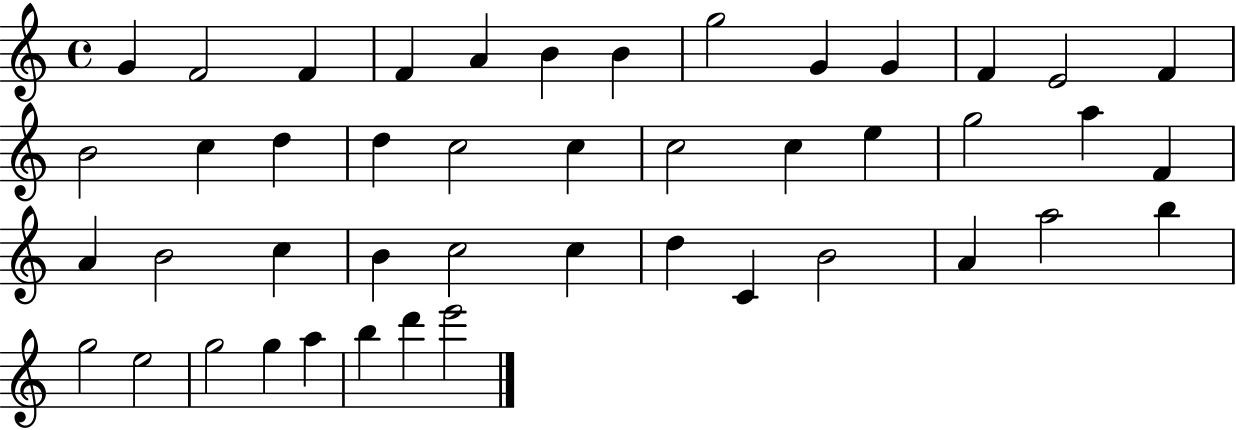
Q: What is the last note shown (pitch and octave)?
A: E6